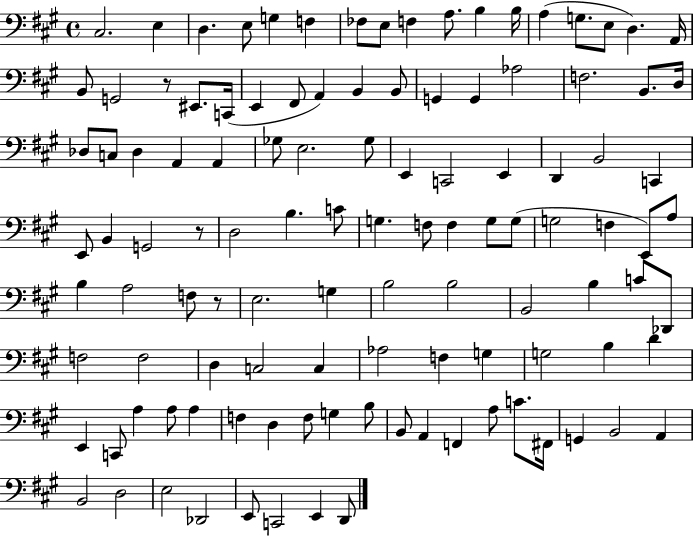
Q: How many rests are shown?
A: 3